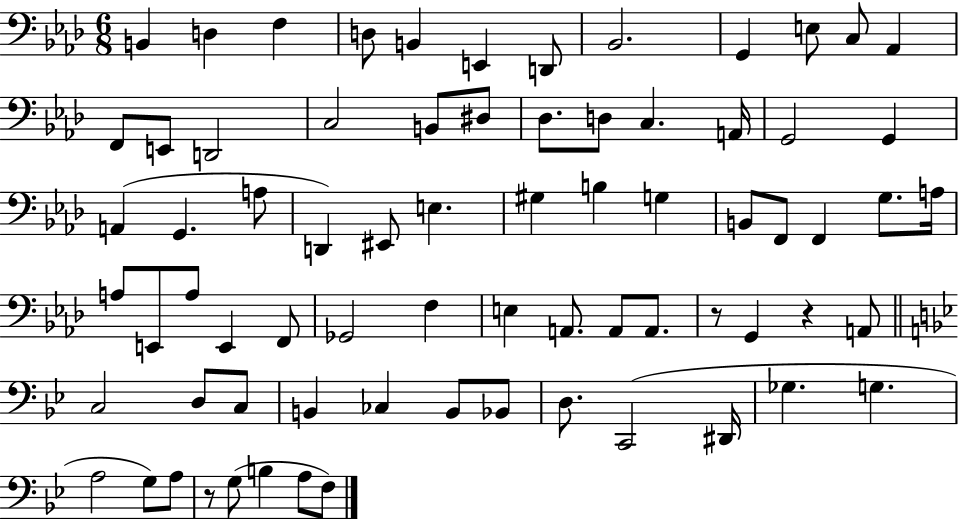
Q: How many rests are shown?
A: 3